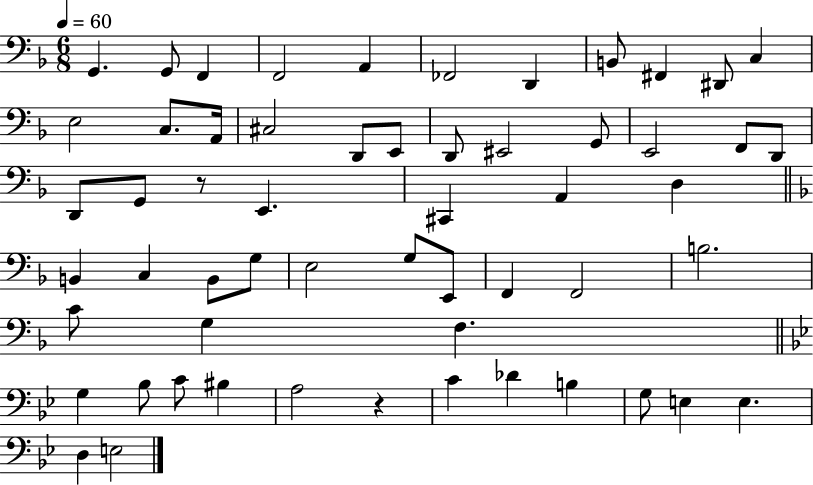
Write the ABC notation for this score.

X:1
T:
M:6/8
L:1/8
Q:1/4=60
K:F clef=bass
G,,3 G,, F,,2 | F,,4 A,,2 | _F,,4 D,,2 | =B,, ^F,,2 ^D,, C,2 |
E,4 C,3/2 A,,/2 | ^C,4 D,, E,, | D,, ^E,,4 G,, | E,,4 F,, D,, |
D,, G,, z E,,3 | ^C,,2 A,,2 D,2 ||
K:F clef=bass
=B,,2 C,2 =B,, G, | E,4 G, E,, | F,,2 F,,4 | =B,6 |
C G,2 F,3 ||
K:Gm clef=bass
G,2 B, C ^B,2 | A,4 z2 | C2 _D2 =B,2 | G, =E,2 =E,3 |
D,2 =E,4 |]